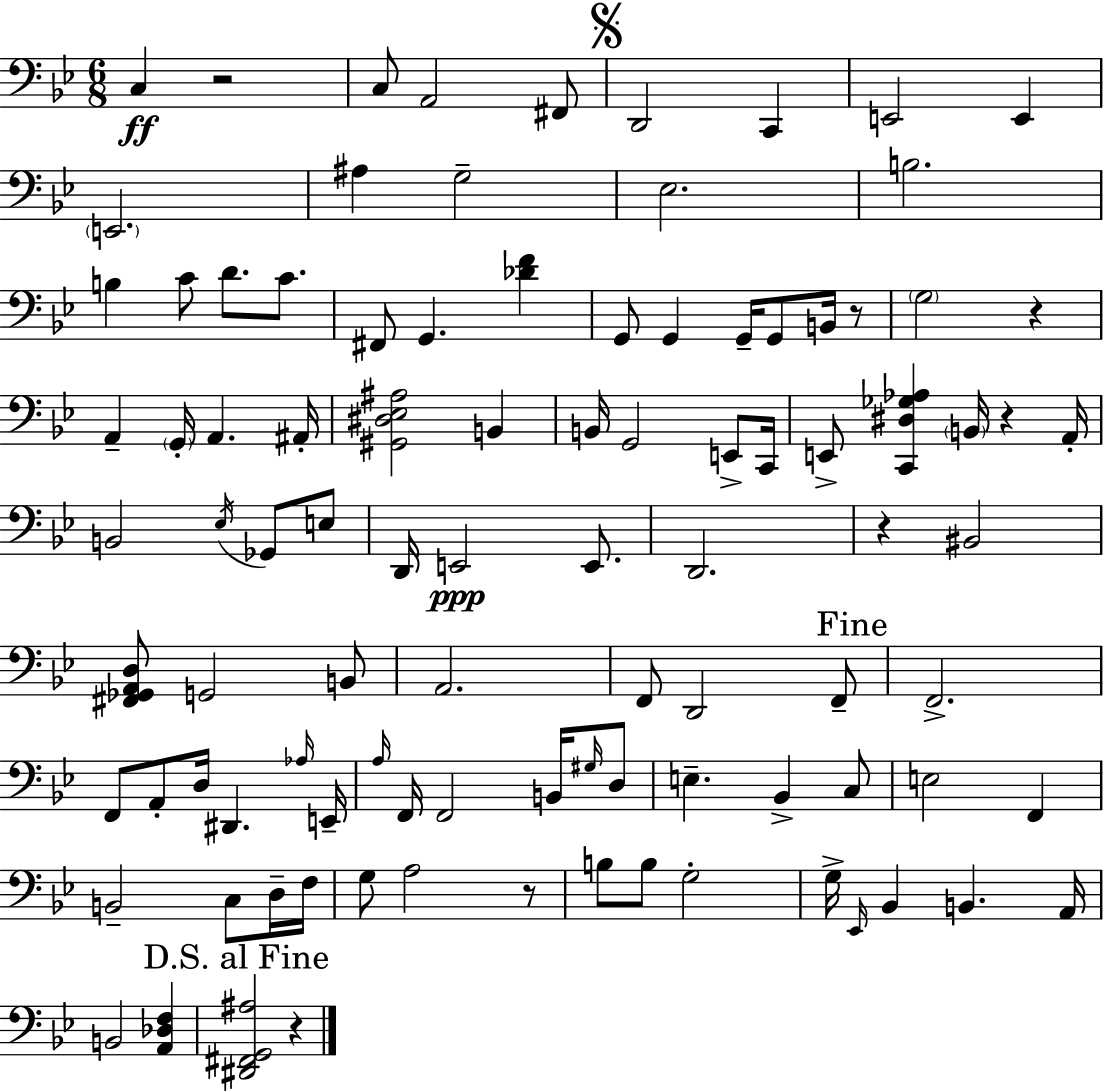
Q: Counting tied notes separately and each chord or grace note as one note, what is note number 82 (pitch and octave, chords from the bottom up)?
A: B3